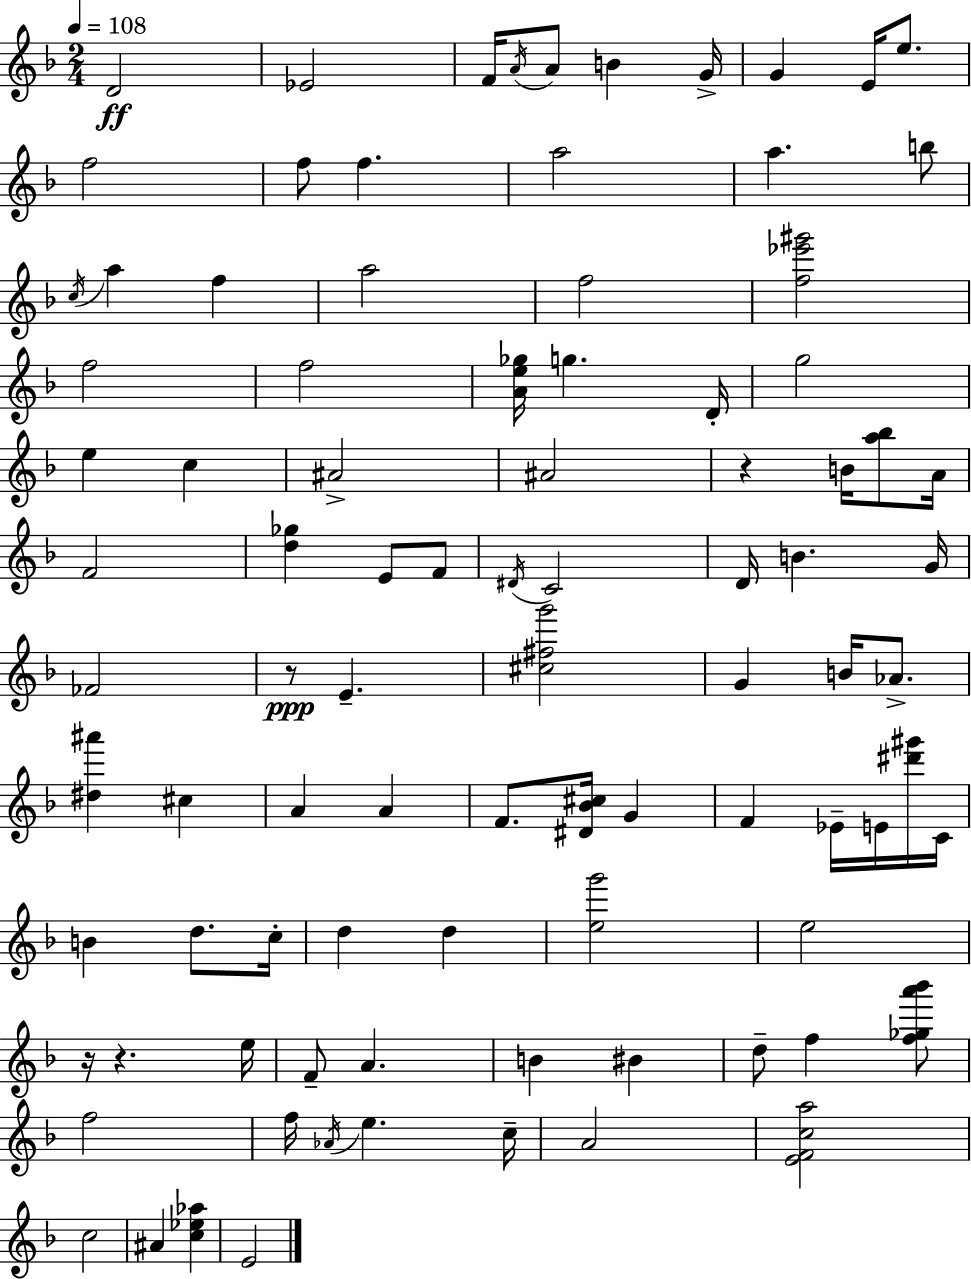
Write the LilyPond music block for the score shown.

{
  \clef treble
  \numericTimeSignature
  \time 2/4
  \key d \minor
  \tempo 4 = 108
  d'2\ff | ees'2 | f'16 \acciaccatura { a'16 } a'8 b'4 g'16-> | g'4 e'16 e''8. | \break f''2 | f''8 f''4. | a''2 | a''4. b''8 | \break \acciaccatura { c''16 } a''4 f''4 | a''2 | f''2 | <f'' ees''' gis'''>2 | \break f''2 | f''2 | <a' e'' ges''>16 g''4. d'16-. | g''2 | \break e''4 c''4 | ais'2-> | ais'2 | r4 b'16 <a'' bes''>8 a'16 | \break f'2 | <d'' ges''>4 e'8 f'8 | \acciaccatura { dis'16 } c'2 | d'16 b'4. g'16 | \break fes'2 | r8\ppp e'4.-- | <cis'' fis'' g'''>2 | g'4 b'16 aes'8.-> | \break <dis'' ais'''>4 cis''4 | a'4 a'4 | f'8. <dis' bes' cis''>16 g'4 | f'4 ees'16-- e'16 <dis''' gis'''>16 c'16 | \break b'4 d''8. c''16-. | d''4 d''4 | <e'' g'''>2 | e''2 | \break r16 r4. e''16 | f'8-- a'4. | b'4 bis'4 | d''8-- f''4 <f'' ges'' a''' bes'''>8 | \break f''2 | f''16 \acciaccatura { aes'16 } e''4. c''16-- | a'2 | <e' f' c'' a''>2 | \break c''2 | ais'4 <c'' ees'' aes''>4 | e'2 | \bar "|."
}